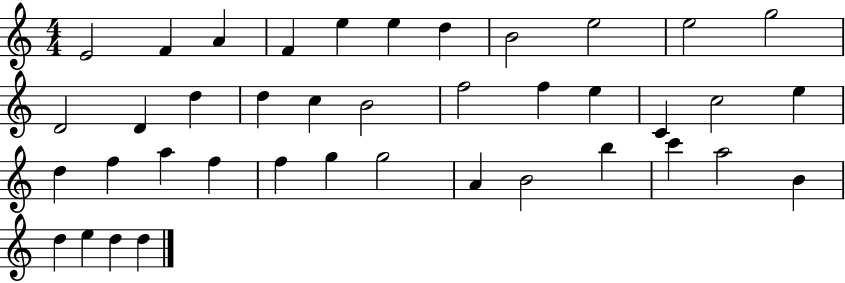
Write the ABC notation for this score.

X:1
T:
M:4/4
L:1/8
K:C
E4 F2 A2 | F2 e2 e2 d2 | B4 e4 | e4 g4 |
D4 D2 d2 | d2 c2 B4 | f4 f2 e2 | C2 c4 e2 |
d2 f2 a2 f2 | f2 g2 g4 | A2 B4 b2 | c'2 a4 B2 |
d2 e2 d2 d2 |]